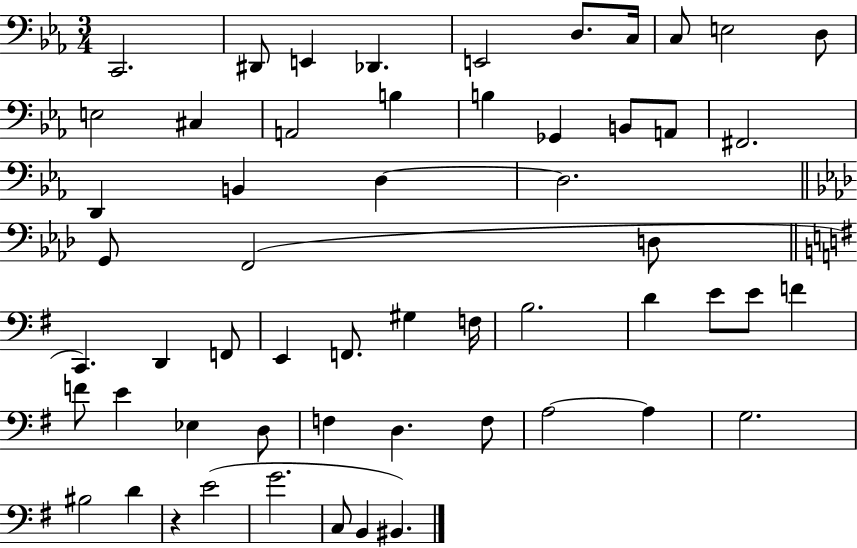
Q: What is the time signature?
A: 3/4